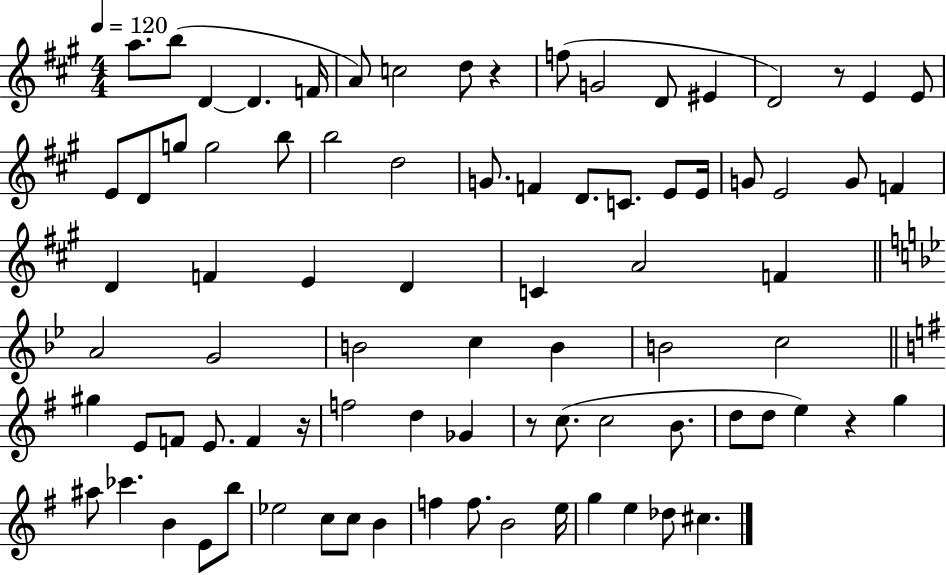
A5/e. B5/e D4/q D4/q. F4/s A4/e C5/h D5/e R/q F5/e G4/h D4/e E#4/q D4/h R/e E4/q E4/e E4/e D4/e G5/e G5/h B5/e B5/h D5/h G4/e. F4/q D4/e. C4/e. E4/e E4/s G4/e E4/h G4/e F4/q D4/q F4/q E4/q D4/q C4/q A4/h F4/q A4/h G4/h B4/h C5/q B4/q B4/h C5/h G#5/q E4/e F4/e E4/e. F4/q R/s F5/h D5/q Gb4/q R/e C5/e. C5/h B4/e. D5/e D5/e E5/q R/q G5/q A#5/e Cb6/q. B4/q E4/e B5/e Eb5/h C5/e C5/e B4/q F5/q F5/e. B4/h E5/s G5/q E5/q Db5/e C#5/q.